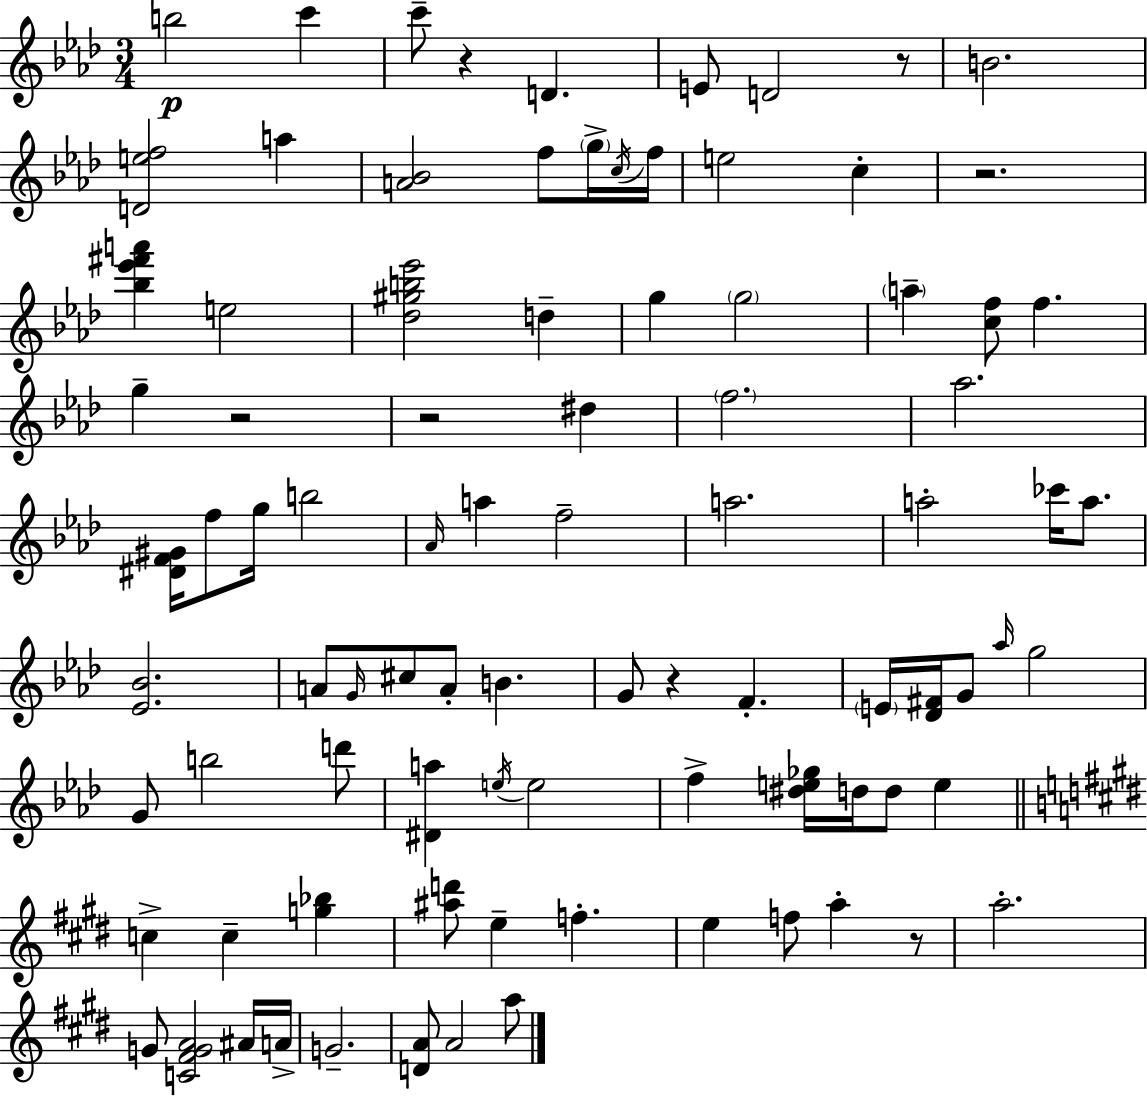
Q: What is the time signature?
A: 3/4